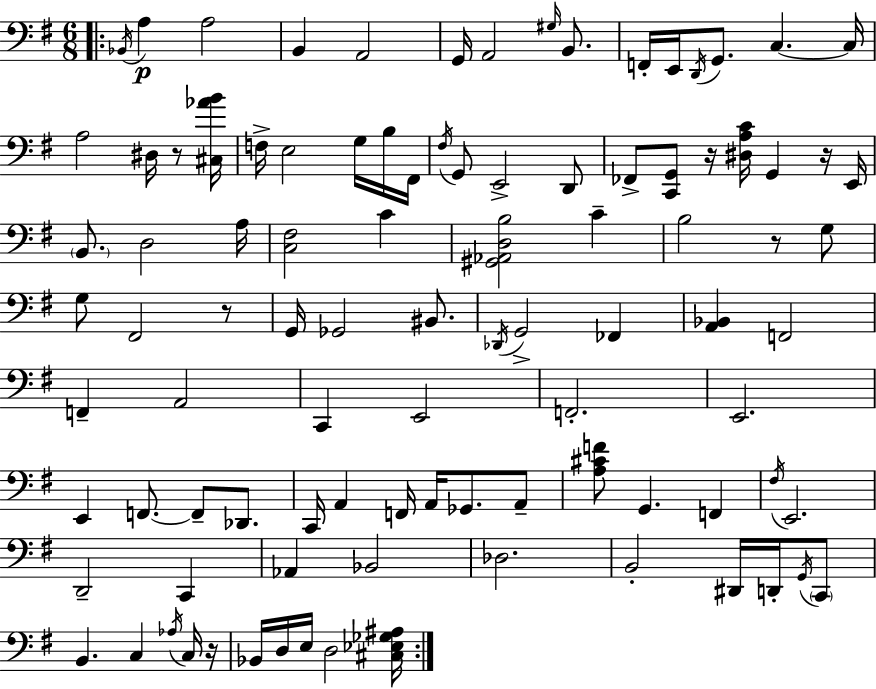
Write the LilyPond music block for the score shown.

{
  \clef bass
  \numericTimeSignature
  \time 6/8
  \key e \minor
  \repeat volta 2 { \bar ".|:" \acciaccatura { bes,16 }\p a4 a2 | b,4 a,2 | g,16 a,2 \grace { gis16 } b,8. | f,16-. e,16 \acciaccatura { d,16 } g,8. c4.~ c16 | \break a2 dis16 r8 <cis aes' b'>16 | f16-> e2 g16 b16 fis,16 | \acciaccatura { fis16 } g,8 e,2-> d,8 | fes,8-> <c, g,>8 r16 <dis a c'>16 g,4 r16 e,16 | \break \parenthesize b,8. d2 a16 | <c fis>2 c'4 | <gis, aes, d b>2 c'4-- | b2 r8 g8 | \break g8 fis,2 r8 | g,16 ges,2 bis,8. | \acciaccatura { des,16 } g,2-> fes,4 | <a, bes,>4 f,2 | \break f,4-- a,2 | c,4 e,2 | f,2.-. | e,2. | \break e,4 f,8.~ f,8-- des,8. | c,16 a,4 f,16 a,16 ges,8. a,8-- | <a cis' f'>8 g,4. f,4 | \acciaccatura { fis16 } e,2. | \break d,2-- c,4 | aes,4 bes,2 | des2. | b,2-. dis,16 d,16-. \acciaccatura { g,16 } \parenthesize c,8 | \break b,4. c4 \acciaccatura { aes16 } c16 r16 | bes,16 d16 e16 d2 <cis ees ges ais>16 | }
}